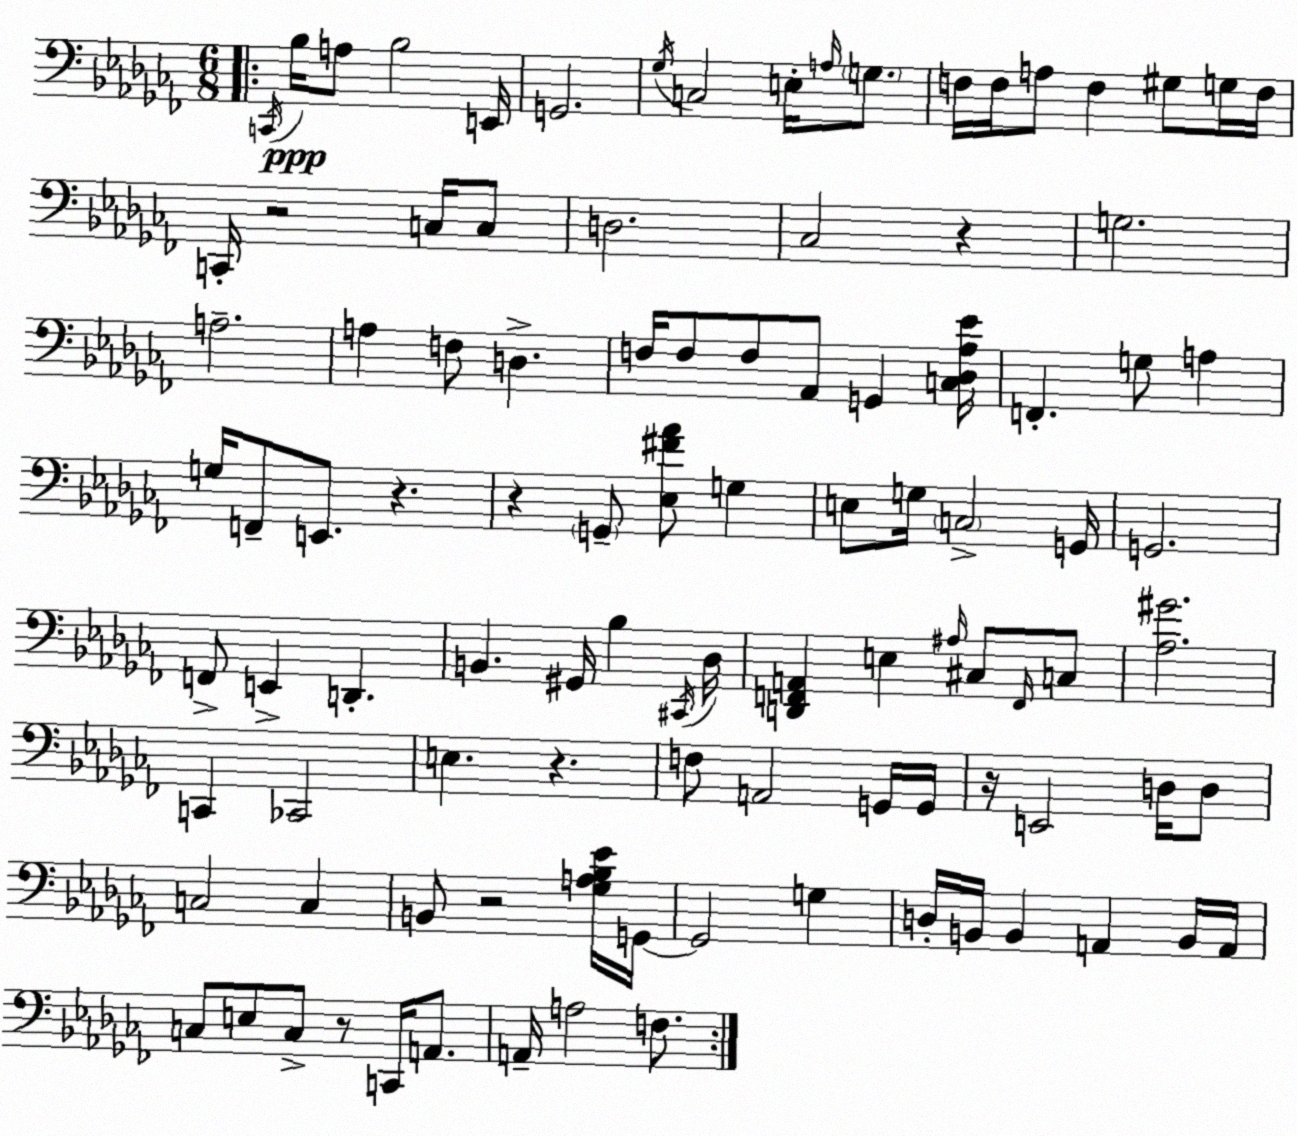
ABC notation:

X:1
T:
M:6/8
L:1/8
K:Abm clef=bass
|: {/=C,,/2} !ppp!B,/2 =A, B,4 =E,,/2 | =G,,6 | {/G,/2} =C,4 .=E,/2 {=A,/2} =G,3/2 | =F,/2 =F,/2 =A, =F,2 ^G, =G,/2 =F,/2 |
.=C,,/2 z4 =C,/2 =C, | =D,6 | C,4 z2 | =G,6 |
!tenuto!=A,6 | =A,2 =F, !accent!=D,3 | =F,/2 =F, =F, A,, =G,,2 [=C,D,A,E]/2 | .=F,,3 =G, =A,2 |
=G,/2 !tenuto!=F,, =E,,3/2 z3 | z2 !tenuto!=G,, [E,^FA] =G,2 | =E, =G,/2 !accent!=C,4 =G,,/2 | =G,,6 |
!accent!=F,, !accent!=E,,2 .=D,,3 | =B,,3 ^G,,/2 _B,2 {/^C,,/2} D,/2 | [=D,,=F,,=A,,]2 =E,2 {^A,/2} ^C, {=F,,/2} =C, | [A,^G]6 |
=C,,2 _C,,4 | =E,3 z3 | =F, =A,,4 =G,,/2 =G,,/2 | z/2 =E,,4 =D,/2 =D, |
=C,4 =C,2 | =B,, z4 [G,=A,_B,E]/2 =G,,/2- | =G,,4 =G,2 | .=D,/2 =B,,/2 =B,,2 =A,,2 =B,,/2 =A,,/2 |
=C, =E, !accent!=C, z =C,,/2 =A,,3/2 | !tenuto!=A,,/2 =A,4 =F,3/2 :|